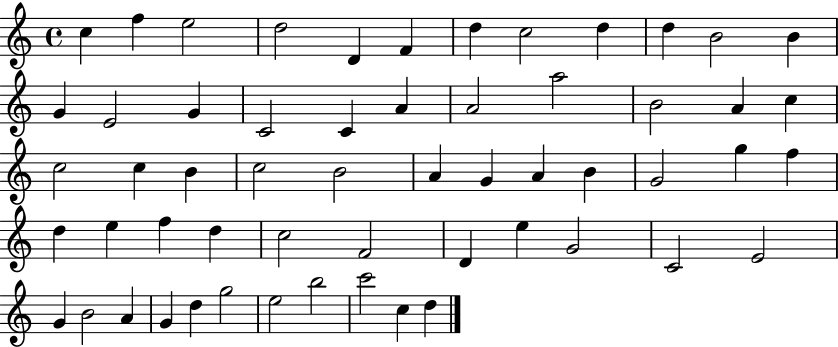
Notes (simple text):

C5/q F5/q E5/h D5/h D4/q F4/q D5/q C5/h D5/q D5/q B4/h B4/q G4/q E4/h G4/q C4/h C4/q A4/q A4/h A5/h B4/h A4/q C5/q C5/h C5/q B4/q C5/h B4/h A4/q G4/q A4/q B4/q G4/h G5/q F5/q D5/q E5/q F5/q D5/q C5/h F4/h D4/q E5/q G4/h C4/h E4/h G4/q B4/h A4/q G4/q D5/q G5/h E5/h B5/h C6/h C5/q D5/q